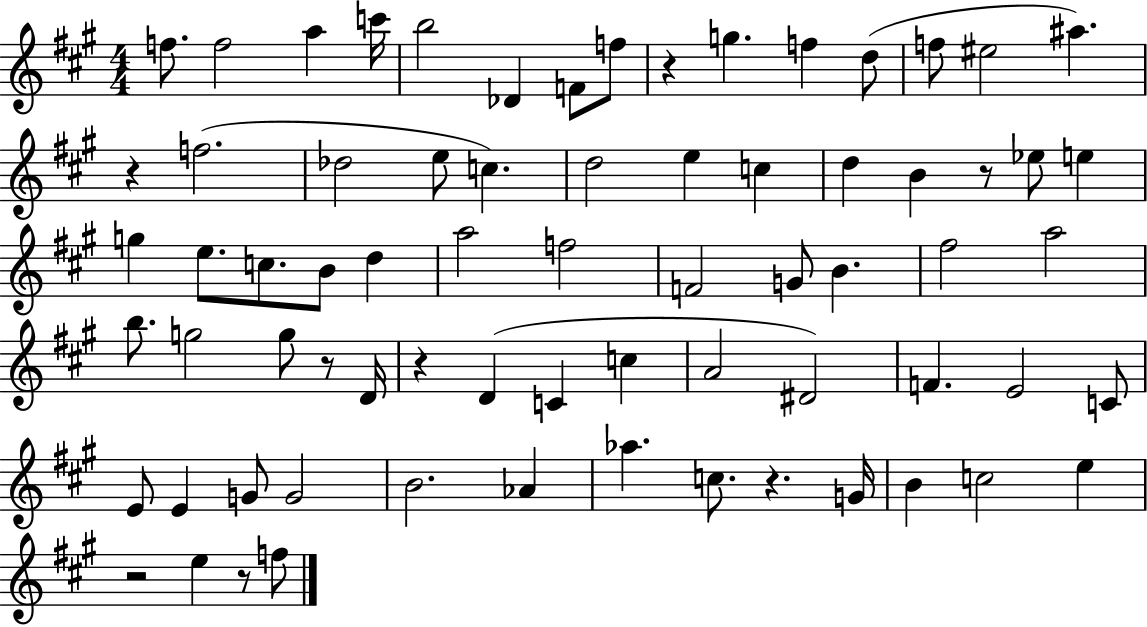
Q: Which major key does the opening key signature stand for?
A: A major